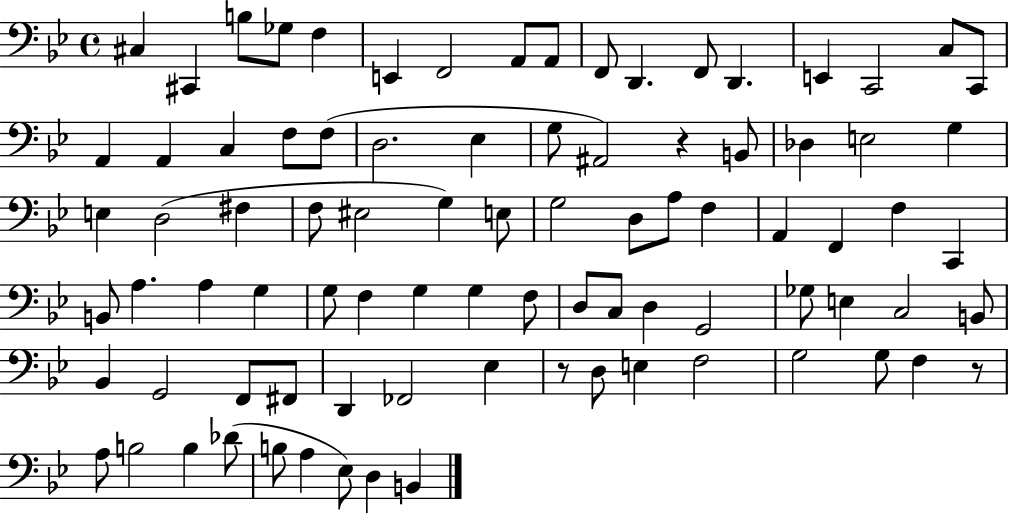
{
  \clef bass
  \time 4/4
  \defaultTimeSignature
  \key bes \major
  cis4 cis,4 b8 ges8 f4 | e,4 f,2 a,8 a,8 | f,8 d,4. f,8 d,4. | e,4 c,2 c8 c,8 | \break a,4 a,4 c4 f8 f8( | d2. ees4 | g8 ais,2) r4 b,8 | des4 e2 g4 | \break e4 d2( fis4 | f8 eis2 g4) e8 | g2 d8 a8 f4 | a,4 f,4 f4 c,4 | \break b,8 a4. a4 g4 | g8 f4 g4 g4 f8 | d8 c8 d4 g,2 | ges8 e4 c2 b,8 | \break bes,4 g,2 f,8 fis,8 | d,4 fes,2 ees4 | r8 d8 e4 f2 | g2 g8 f4 r8 | \break a8 b2 b4 des'8( | b8 a4 ees8) d4 b,4 | \bar "|."
}